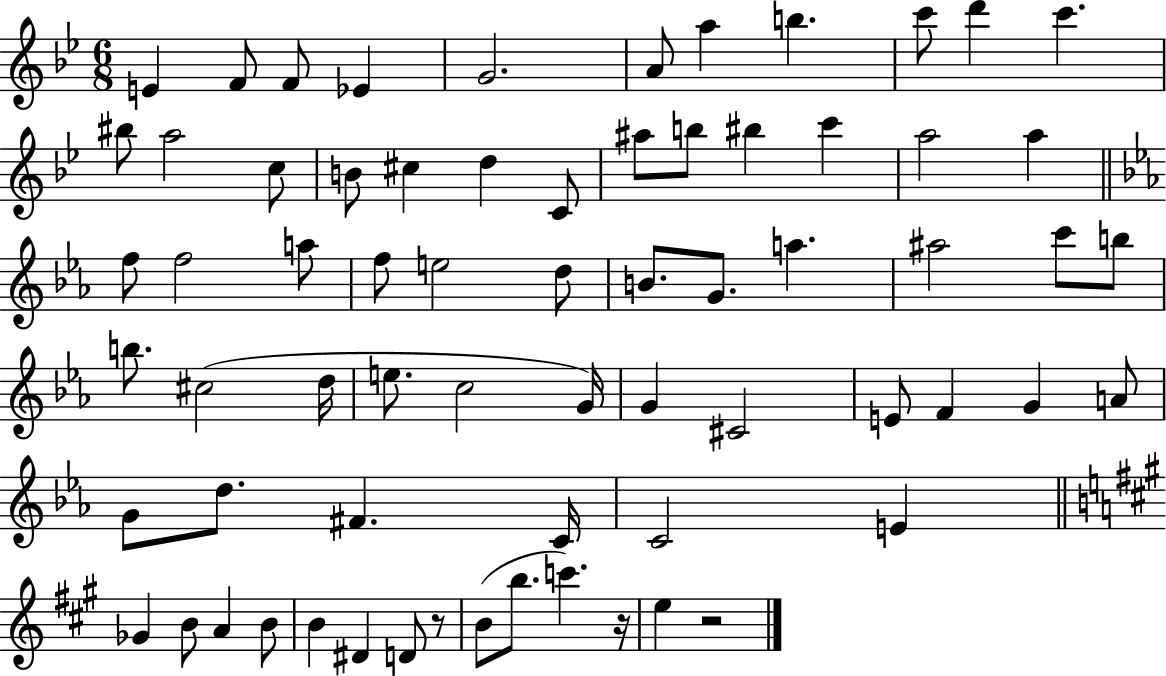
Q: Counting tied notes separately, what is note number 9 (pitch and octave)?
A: C6